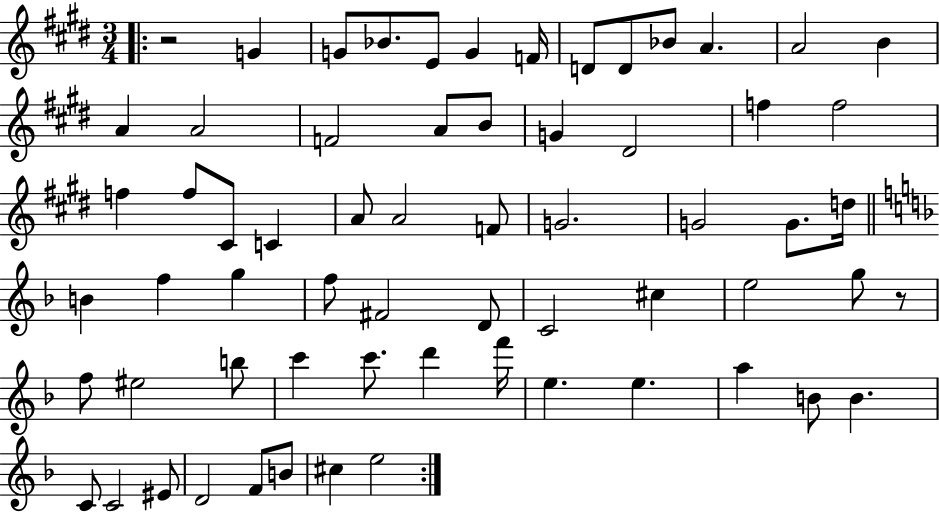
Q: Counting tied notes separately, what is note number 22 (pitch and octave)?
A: F5